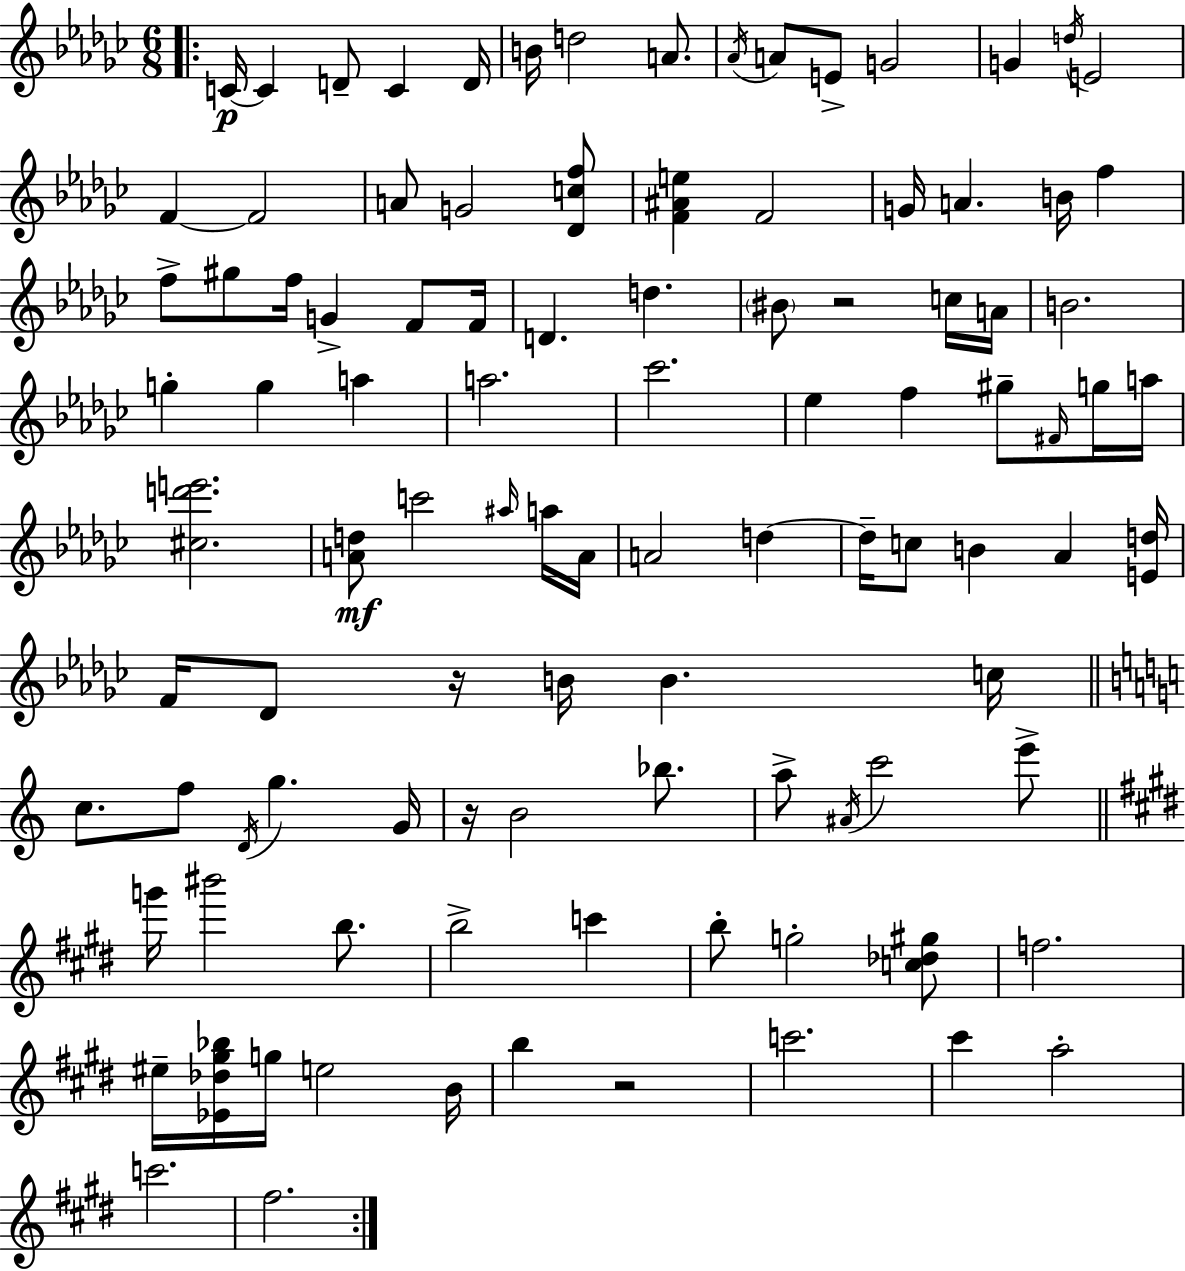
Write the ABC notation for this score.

X:1
T:
M:6/8
L:1/8
K:Ebm
|: !p!=C/2- =C2 !tenuto!=D =C2 =D/2 | =B/2 =d4 =A3/2 | {/A/2} =A !accent!=E =G4 | =G2 {/=d/2} =E4 |
F2- F4 | =A =G4 [D=cf] | [F^A=e]2 F4 | =G/2 =A3 =B/2 f2 |
!accent!f ^g f/2 !accent!=G2 F F/2 | =D3 =d3 | ^B z4 =c/2 =A/2 | =B6 |
.=g2 =g2 =a2 | =a6 | c'6 | e2 f2 !tenuto!^g {^F/2} =g/2 =a/2 |
[^c=d'=e']6 | !mf![=A=d] =c'4 {^a/2} =a/2 =A/2 | =A4 =d2- | !tenuto!=d/2 =c =B2 A2 [=E=d]/2 |
F/2 D z/2 =B/2 =B3 =c/2 ||
K:C
c3/2 f {/D/2} g3 G/2 | z/2 B4 _b3/2 | !accent!a {/^A/2} c'4 !accent!e' ||
K:E
=g'/2 ^b'4 =b3/2 | !accent!b4 =c'2 | .b .=g4 [=c_d^g] | =f6 |
!tenuto!^e/2 [_E_dg_b]/2 =g/2 =e4 =B/2 | b2 z4 | =c'6 | c'2 .a4 |
=c'6 | f6 :|